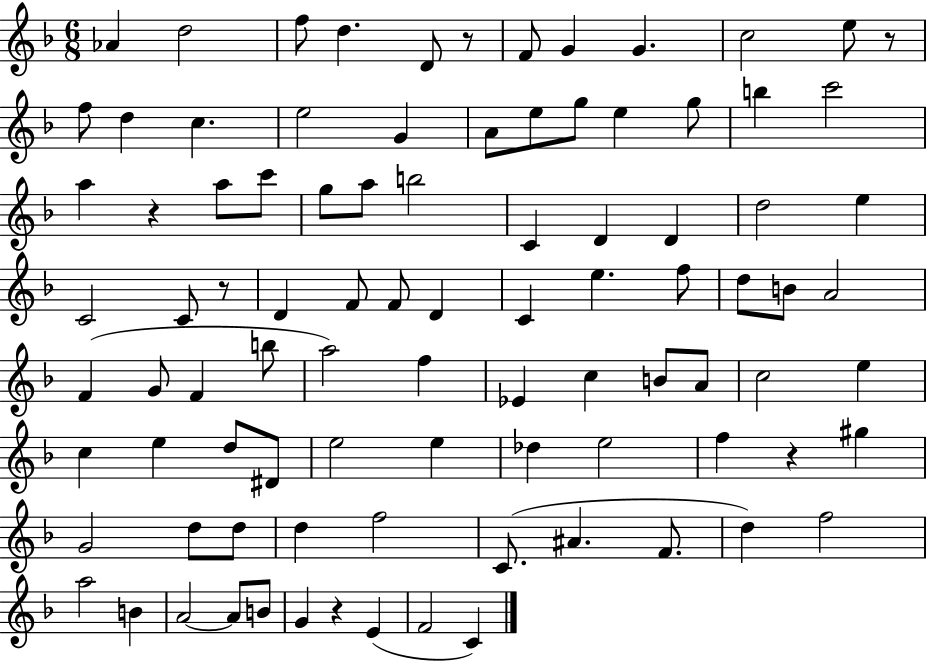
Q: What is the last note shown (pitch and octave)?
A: C4